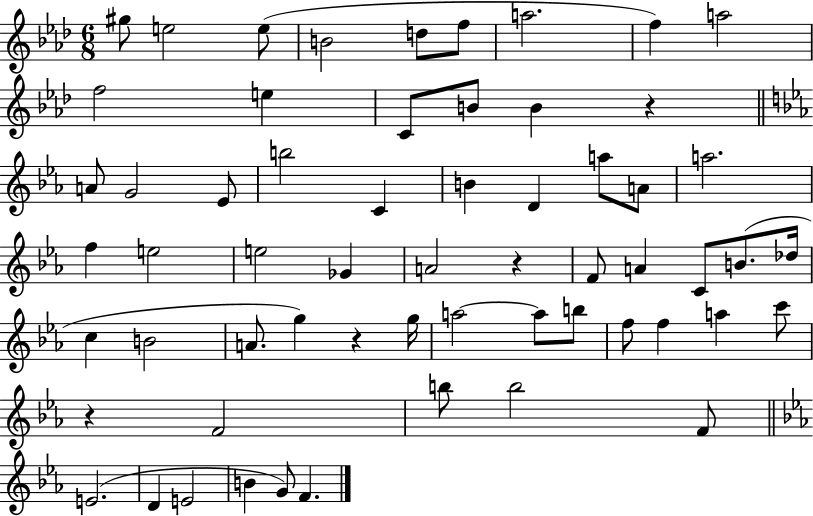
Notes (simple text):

G#5/e E5/h E5/e B4/h D5/e F5/e A5/h. F5/q A5/h F5/h E5/q C4/e B4/e B4/q R/q A4/e G4/h Eb4/e B5/h C4/q B4/q D4/q A5/e A4/e A5/h. F5/q E5/h E5/h Gb4/q A4/h R/q F4/e A4/q C4/e B4/e. Db5/s C5/q B4/h A4/e. G5/q R/q G5/s A5/h A5/e B5/e F5/e F5/q A5/q C6/e R/q F4/h B5/e B5/h F4/e E4/h. D4/q E4/h B4/q G4/e F4/q.